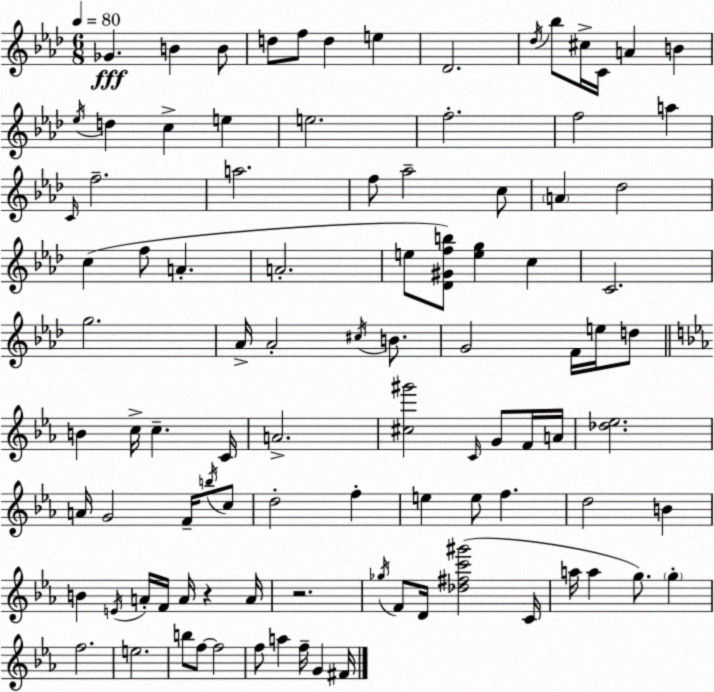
X:1
T:
M:6/8
L:1/8
Q:1/4=80
K:Ab
!fff!_G3 =B2 =B | =d f =d2 =e2 | D6 | {/d/2} b !accent!^c/2 =C/2 =A2 =B2 |
{/e/2} =d2 !accent!c2 =e2 | =e6 | .f6 | f4 =a2 |
{C/2} !tenuto!f6 | =a6 | f !tenuto!a4 c | =A2 d4 |
(c2 f .=A3 | .=A6 | =e [D^Gf=b]) [=e=g]2 c2 | C6 |
g6 | !accent!A/2 .A4 {/^c/2} =B3/2 | G4 F/2 =e/2 =d ||
K:Eb
=B2 !accent!c/2 !tenuto!c3 C/2 | !accent!=A6 | [^c^g']4 {=C/2} =G F/2 =A/2 | [_de]6 |
=A/2 G4 !tenuto!F/2 {/=b/2} c | .d4 .f2 | =e2 =e f3 | d4 =B2 |
=B2 {/=E/2} .=A/2 F/2 =A/2 z2 =A/2 | z6 | {/_g/2} F D/2 ([_d^fc'^g']4 C/2 | =a/2 =a2 g3/2) .g2 |
f6 | =e6 | =b f- f4 | f =a2 !tenuto!f/2 G2 ^F/2 |]